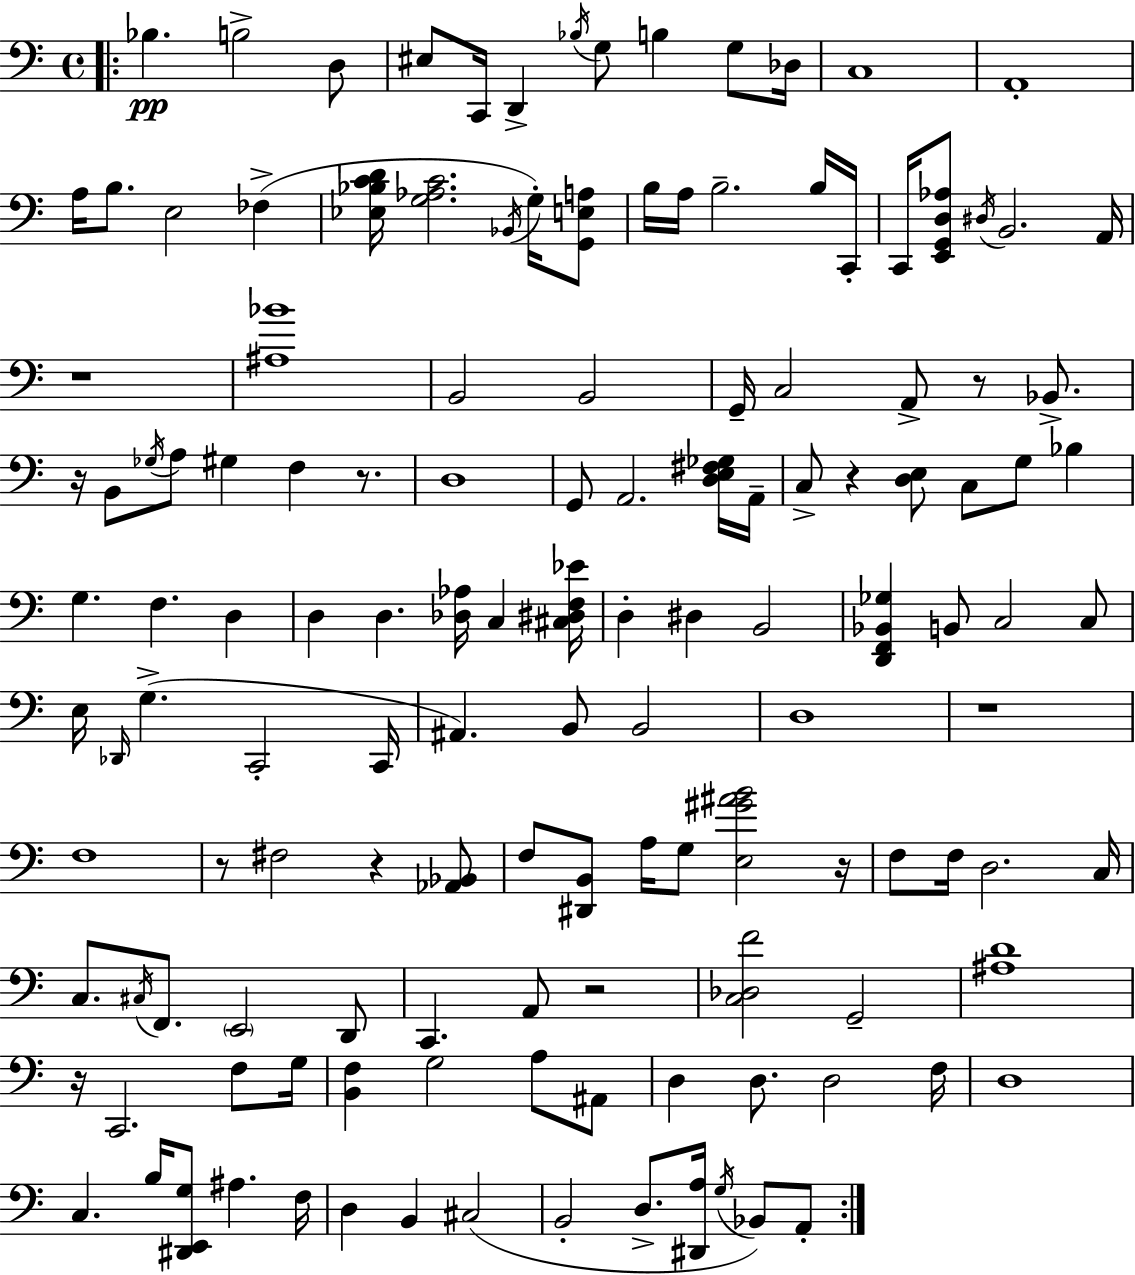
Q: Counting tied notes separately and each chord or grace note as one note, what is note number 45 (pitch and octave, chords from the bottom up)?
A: D3